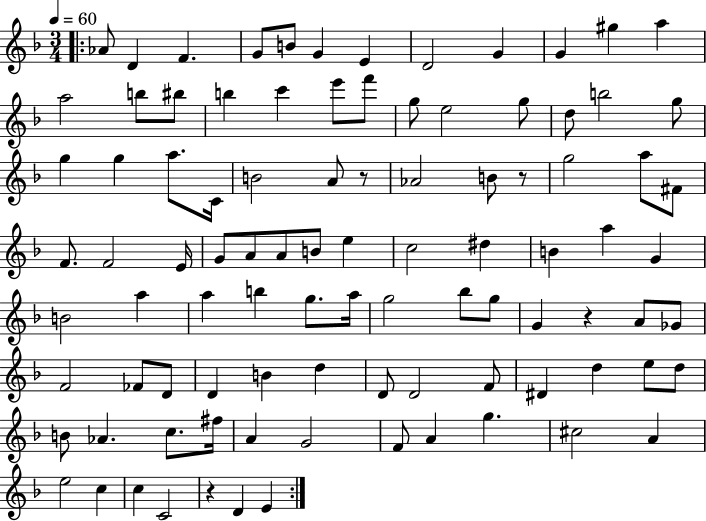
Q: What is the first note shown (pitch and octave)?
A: Ab4